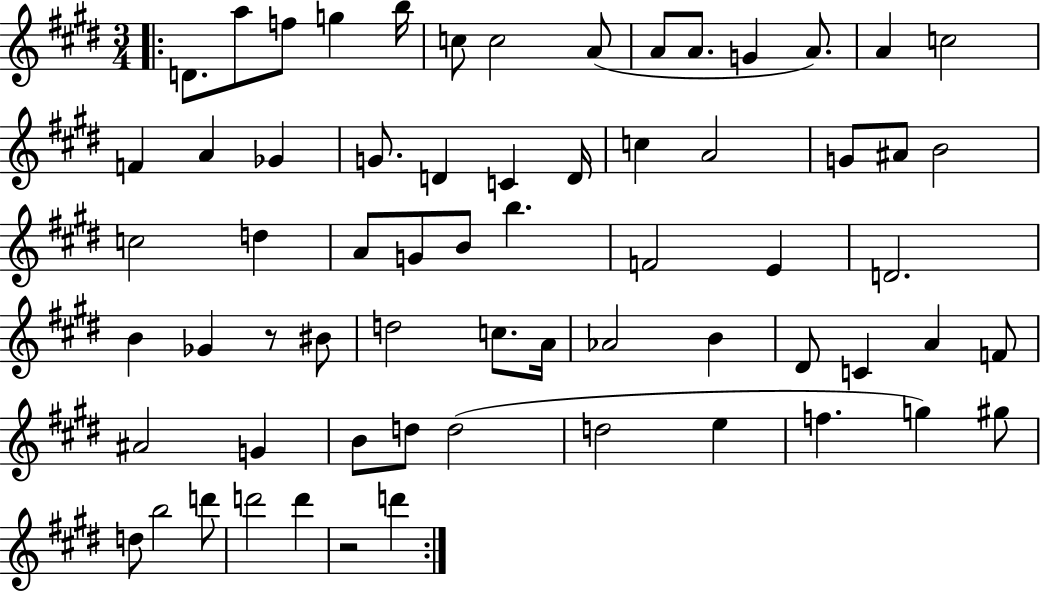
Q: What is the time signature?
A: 3/4